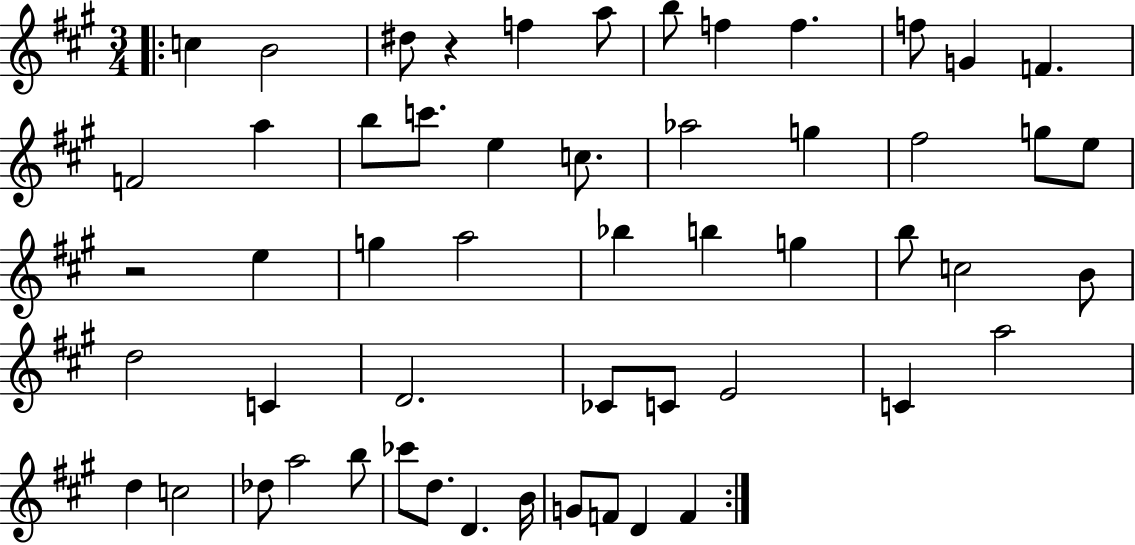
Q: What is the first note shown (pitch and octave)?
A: C5